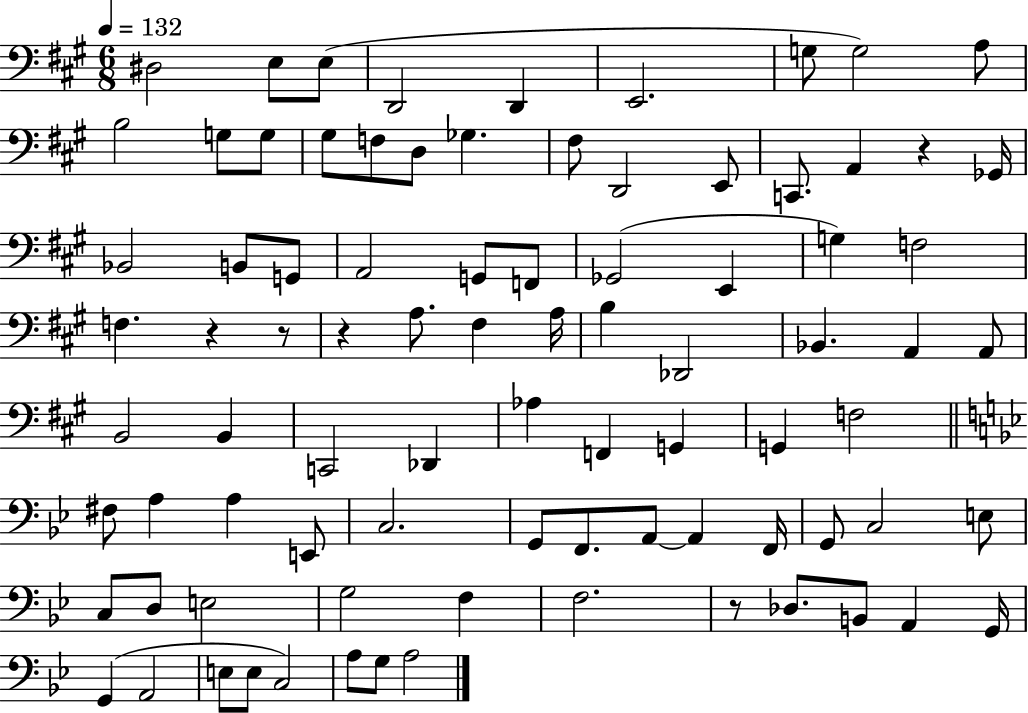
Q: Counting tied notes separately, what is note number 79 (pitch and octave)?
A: A3